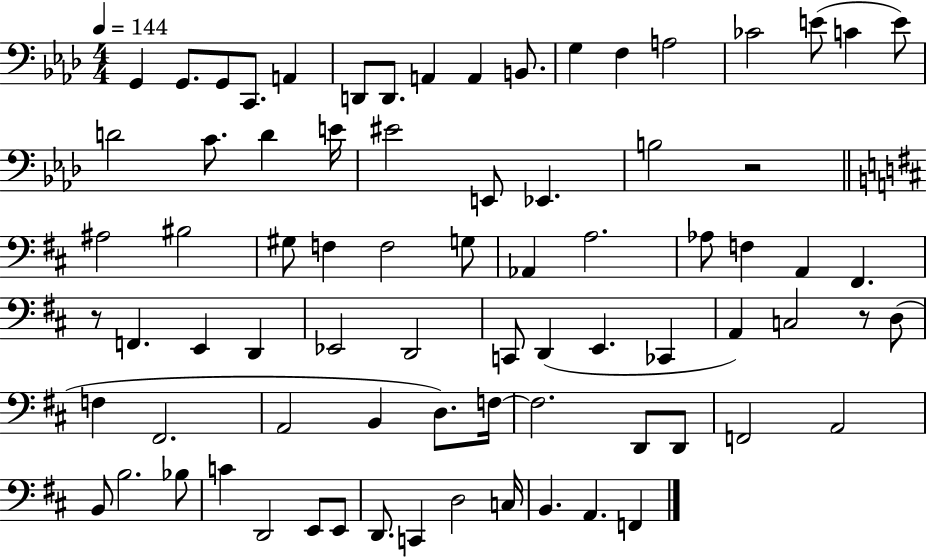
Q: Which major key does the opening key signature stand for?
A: Ab major